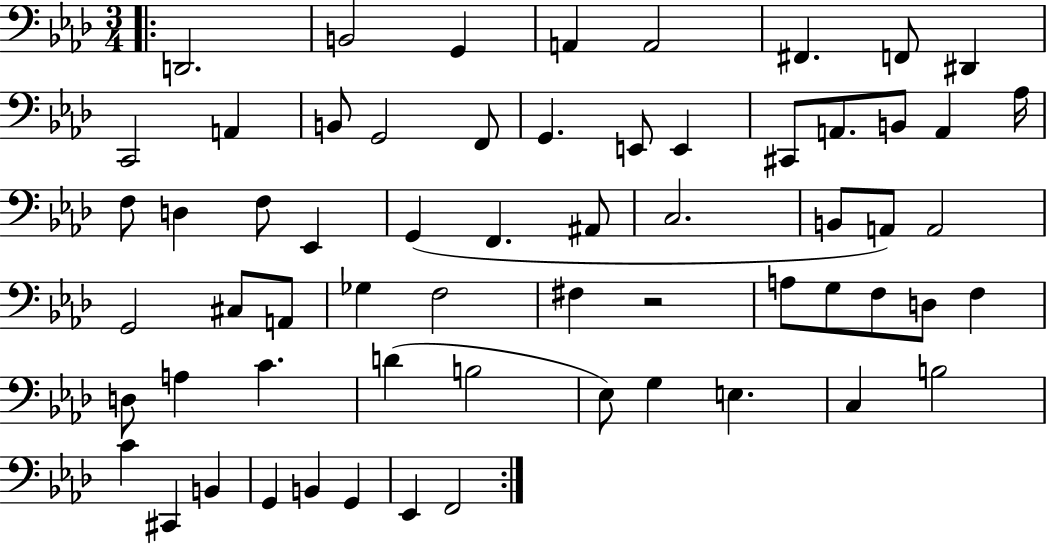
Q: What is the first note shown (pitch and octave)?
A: D2